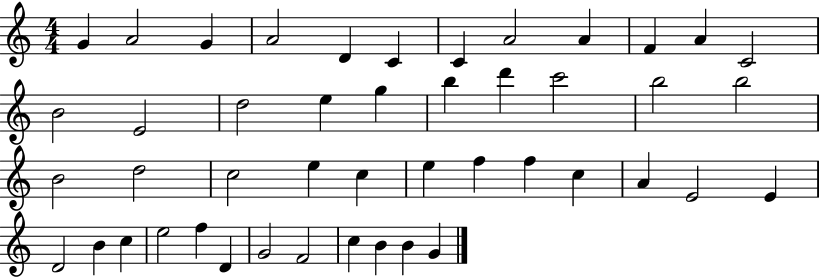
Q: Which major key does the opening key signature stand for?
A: C major